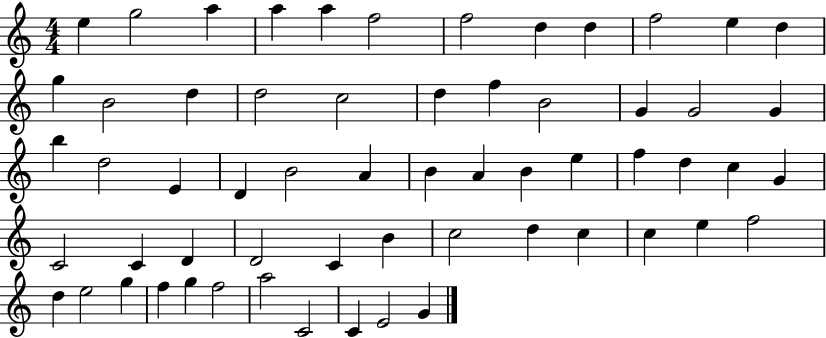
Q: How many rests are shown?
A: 0